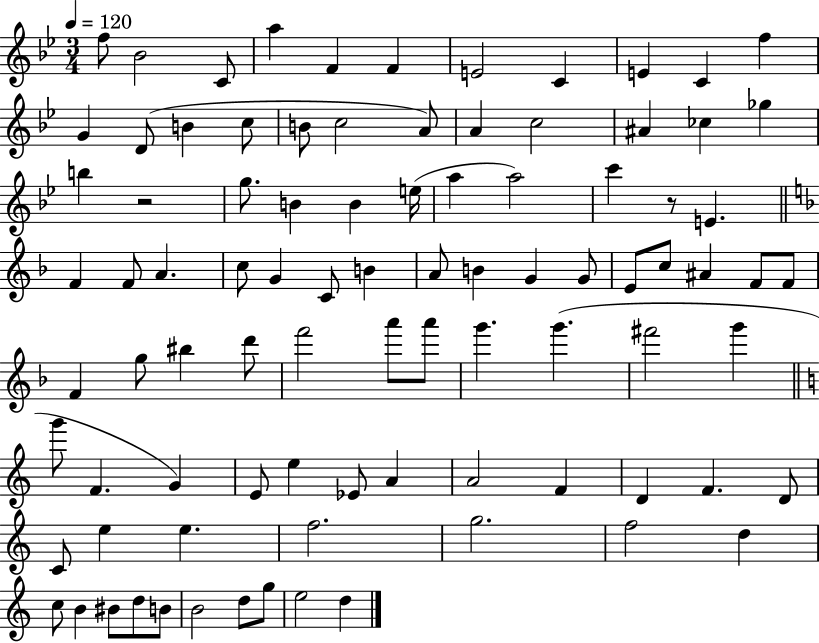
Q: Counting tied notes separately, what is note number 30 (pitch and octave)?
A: A5